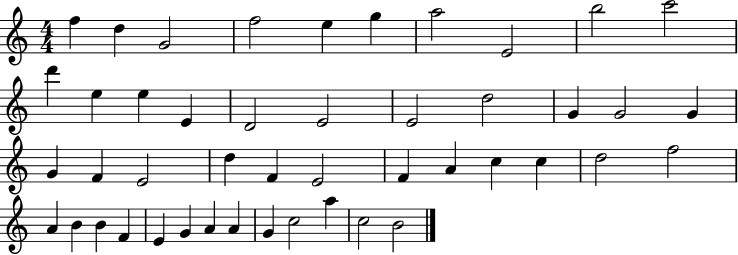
X:1
T:
M:4/4
L:1/8
K:C
f2 d2 G4 | f4 e2 g2 | a4 E4 | b4 c'4 |
d'2 e2 e2 E2 | D4 E4 | E4 d4 | G2 G4 G2 |
G2 F2 E4 | d2 F2 E4 | F2 A2 c2 c2 | d4 f4 |
A2 B2 B2 F2 | E2 G2 A2 A2 | G2 c4 a2 | c4 B4 |]